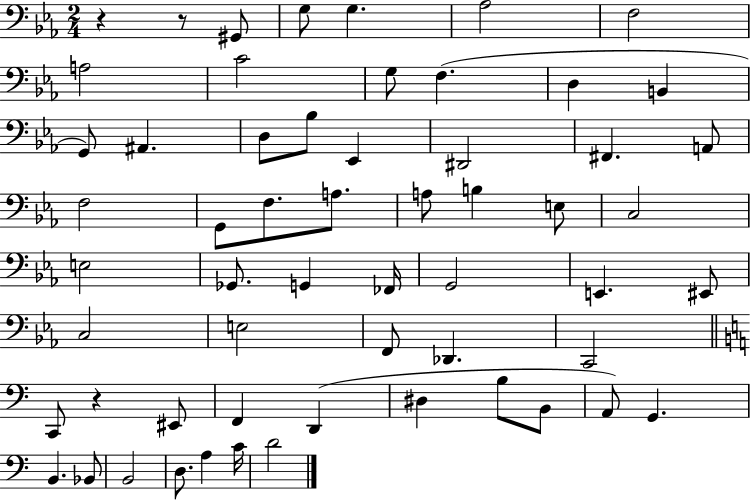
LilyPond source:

{
  \clef bass
  \numericTimeSignature
  \time 2/4
  \key ees \major
  r4 r8 gis,8 | g8 g4. | aes2 | f2 | \break a2 | c'2 | g8 f4.( | d4 b,4 | \break g,8) ais,4. | d8 bes8 ees,4 | dis,2 | fis,4. a,8 | \break f2 | g,8 f8. a8. | a8 b4 e8 | c2 | \break e2 | ges,8. g,4 fes,16 | g,2 | e,4. eis,8 | \break c2 | e2 | f,8 des,4. | c,2 | \break \bar "||" \break \key c \major c,8 r4 eis,8 | f,4 d,4( | dis4 b8 b,8 | a,8) g,4. | \break b,4. bes,8 | b,2 | d8. a4 c'16 | d'2 | \break \bar "|."
}